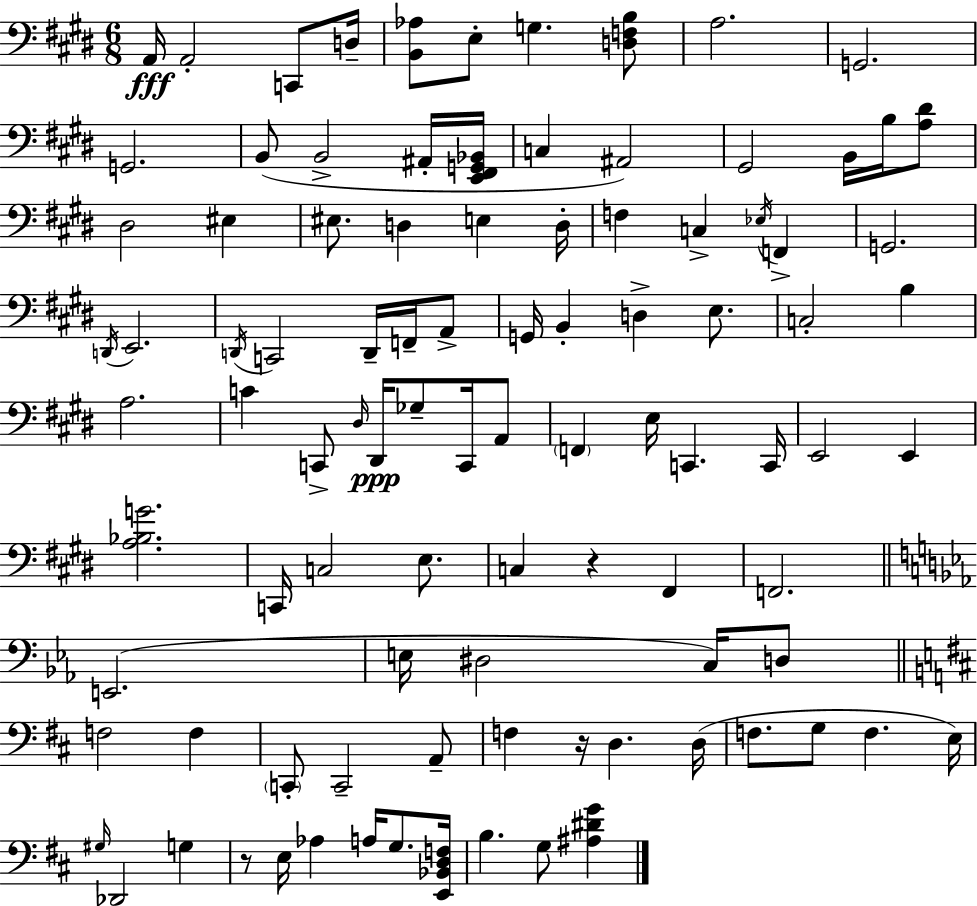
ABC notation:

X:1
T:
M:6/8
L:1/8
K:E clef=bass
!fff!A,,/2 .A,,4 =C,, !tenuto!=D,/2 | [B,,_A,] .E, =G,3 [=D,=F,B,] | A,6 | =G,,6 |
=G,,6 | (B,, !accent!B,,4 .^A,,/2 [E,,F,,=G,,_B,,]/2 | =C,2 ^A,,4) | G,,4 B,,/2 B,/2 [A,D] |
D,4 ^E,2 | ^E,3/2 =D,2 =E,2 .=D,/2 | =F,2 !accent!=C,2 {/_E,/2} !accent!=F,,2 | =G,,6 |
{/=D,,/2} E,,6 | {/=D,,/2} =C,,4 !tenuto!=D,,/2 !tenuto!=F,,/2 !accent!A,, | =G,,/2 .B,,2 !accent!=D,2 E,3/2 | .=C,4 B,2 |
A,6 | =C2 !accent!=C,, {D,/2} !ppp!D,,/2 !tenuto!_G, =C,,/2 A,, | =F,,2 E,/2 =C,,3 =C,,/2 | E,,4 E,,2 |
[A,_B,=G]6 | =C,,/2 =C,4 E,3/2 | =C,2 z2 F,,2 | =F,,6 ||
K:Eb clef=bass
(=E,,6 | =E,/2 ^D,4 C,/2) =D, ||
K:Bm clef=bass
=F,4 =F,2 | .=C,, !tenuto!=C,,4 !tenuto!A,, | =F,2 z/2 D,3 (D,/2 | =F,3/2 G, =F,3 E,/2) |
{^G,/2} _D,,4 =G,2 | z E,/2 _A,2 =A,/2 G,3/2 [E,,_B,,D,=F,]/2 | B,3 G, [^A,^DG]2 |]